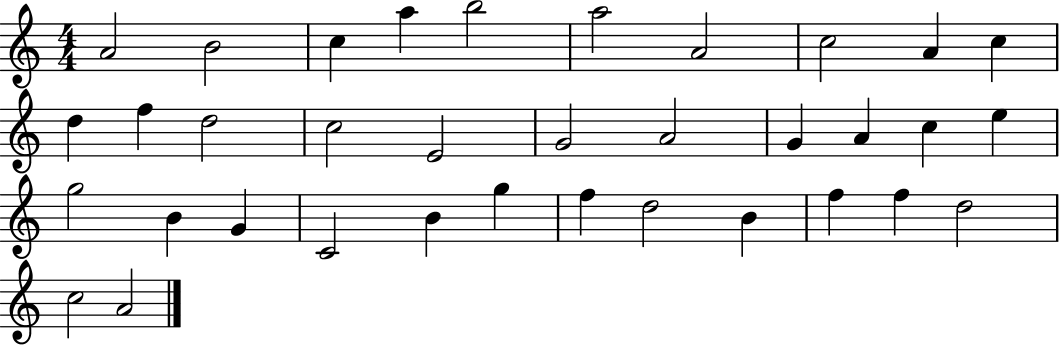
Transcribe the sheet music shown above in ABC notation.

X:1
T:
M:4/4
L:1/8
K:C
A4 B4 | c2 a2 b4 | a4 A4 | c4 A2 c2 |
d2 f2 d4 | c4 E4 | G4 A4 | G2 A2 c2 e2 |
g4 B2 G2 | C4 B2 g2 | f2 d4 B2 | f2 f2 d4 |
c4 A4 |]